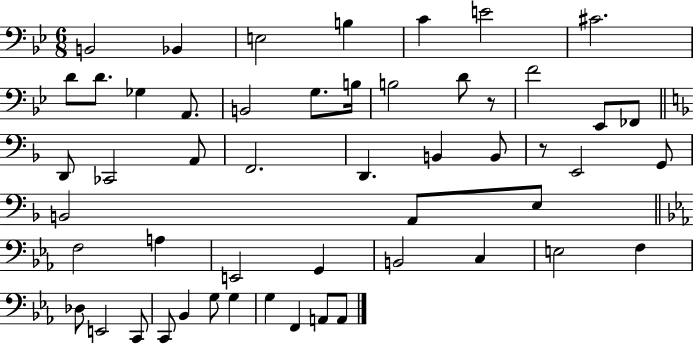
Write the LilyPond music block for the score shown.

{
  \clef bass
  \numericTimeSignature
  \time 6/8
  \key bes \major
  b,2 bes,4 | e2 b4 | c'4 e'2 | cis'2. | \break d'8 d'8. ges4 a,8. | b,2 g8. b16 | b2 d'8 r8 | f'2 ees,8 fes,8 | \break \bar "||" \break \key f \major d,8 ces,2 a,8 | f,2. | d,4. b,4 b,8 | r8 e,2 g,8 | \break b,2 a,8 e8 | \bar "||" \break \key ees \major f2 a4 | e,2 g,4 | b,2 c4 | e2 f4 | \break des8 e,2 c,8 | c,8 bes,4 g8 g4 | g4 f,4 a,8 a,8 | \bar "|."
}